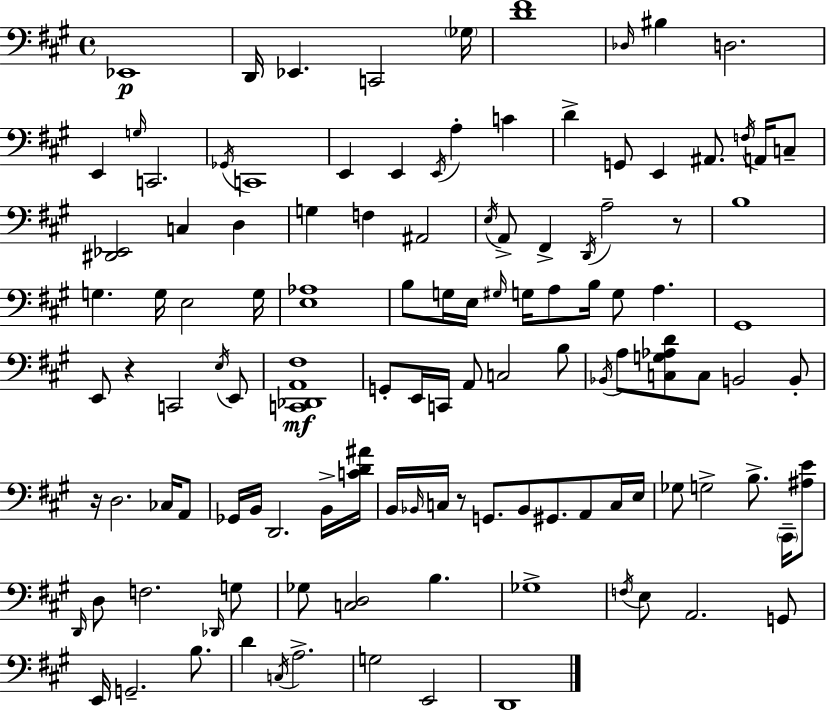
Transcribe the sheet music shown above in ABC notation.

X:1
T:
M:C
L:1/8
K:A clef=bass
!p!_E,,8 | D,,/2 _E,,3 =C,,4 _G,/2 | [DF]8 | {_D,/2} ^B,2 =D,6 |
E,,2 {=G,/2} =C,,6 | {/_G,,/2} =C,,8 | E,,2 E,,2 {/E,,/2} .A,2 =C2 | !accent!D2 =G,, E,,2 ^A,,3/2 {/=F,/2} =A,,/2 !tenuto!=C, |
[^D,,_E,,]4 =C,2 =D,2 | =G,2 =F,2 ^A,,4 | {/E,/2} !accent!A,, !accent!F,,2 {/D,,/2} !tenuto!A,4 z | B,8 |
=G,3 =G,/2 E,4 =G,/2 | [E,_A,]8 | B, =G,/2 E,/2 {^G,/2} =G,/2 A, B,/2 =G, A,3 | G,,8 |
E,, z2 =C,,4 {/E,/2} E,, | !mf![=C,,_D,,A,,F,]8 | .=G,, E,,/2 =C,,/2 A,, =C,4 B, | {/_B,,/2} A, [=C,=G,_A,D] =C, =B,,4 .=B,, |
z/2 D,6 _C,/2 A,, | _G,,/2 B,,/2 D,,6 !accent!B,,/2 [=CD^A]/2 | B,,/2 {_B,,/2} =C,/2 z =G,,3/2 _B,, ^G,,3/2 A,, =C,/2 E,/2 | _G, !accent!=G,4 !accent!B,3/2 !tenuto!C,,/2 [^A,E] |
{D,,/2} D, =F,6 {_D,,/2} =G, | _G, [=C,D,]4 B,3 | !accent!_G,8 | {/=F,/2} E, A,,6 =G,, |
E,,/2 !tenuto!=G,,6 B,3/2 | D2 {/=C,/2} !accent!A,6 | =G,4 E,,4 | D,,8 |]